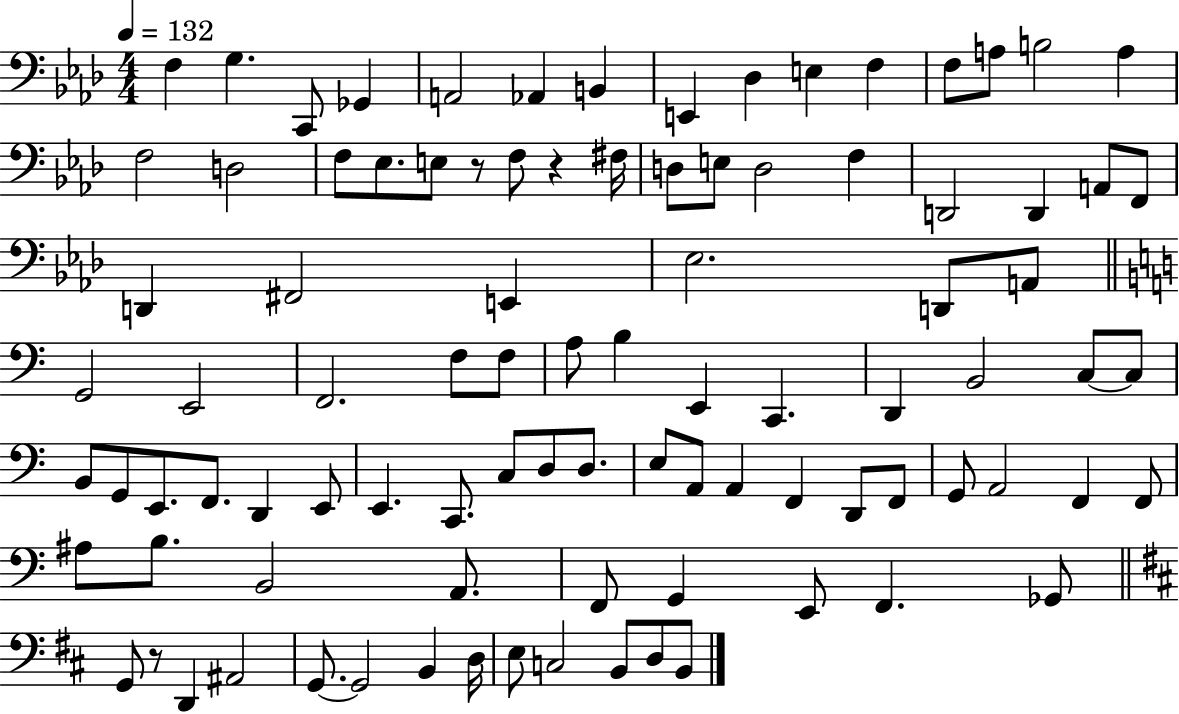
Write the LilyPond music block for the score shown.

{
  \clef bass
  \numericTimeSignature
  \time 4/4
  \key aes \major
  \tempo 4 = 132
  f4 g4. c,8 ges,4 | a,2 aes,4 b,4 | e,4 des4 e4 f4 | f8 a8 b2 a4 | \break f2 d2 | f8 ees8. e8 r8 f8 r4 fis16 | d8 e8 d2 f4 | d,2 d,4 a,8 f,8 | \break d,4 fis,2 e,4 | ees2. d,8 a,8 | \bar "||" \break \key c \major g,2 e,2 | f,2. f8 f8 | a8 b4 e,4 c,4. | d,4 b,2 c8~ c8 | \break b,8 g,8 e,8. f,8. d,4 e,8 | e,4. c,8. c8 d8 d8. | e8 a,8 a,4 f,4 d,8 f,8 | g,8 a,2 f,4 f,8 | \break ais8 b8. b,2 a,8. | f,8 g,4 e,8 f,4. ges,8 | \bar "||" \break \key d \major g,8 r8 d,4 ais,2 | g,8.~ g,2 b,4 d16 | e8 c2 b,8 d8 b,8 | \bar "|."
}